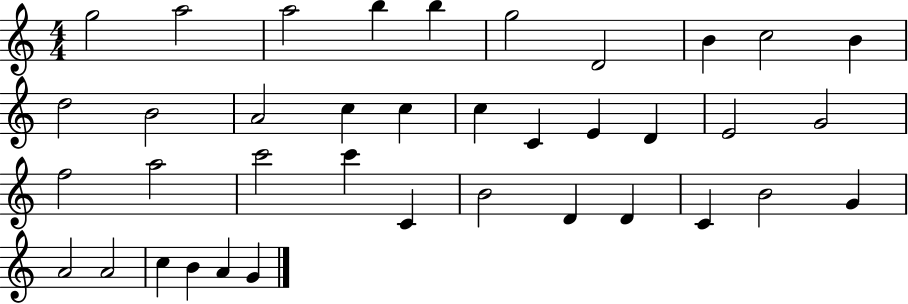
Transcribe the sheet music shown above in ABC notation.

X:1
T:
M:4/4
L:1/8
K:C
g4 a4 | a4 b2 b2 | g4 D4 | B2 c4 B2 |
d4 B4 | A4 c2 c2 | c2 C2 E2 D2 | E4 G4 |
f4 a4 | c'4 c'2 C2 | B4 D2 D2 | C2 B4 G2 |
A4 A4 | c2 B2 A2 G2 |]